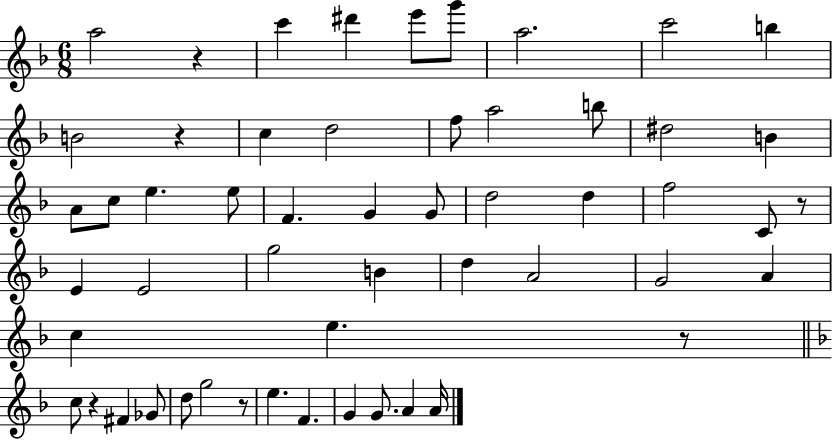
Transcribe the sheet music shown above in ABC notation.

X:1
T:
M:6/8
L:1/8
K:F
a4 z2 | c'2 ^d'2 e' g' | a6 | c'4 =b2 |
=B4 z2 | c2 d4 | f a4 =b | ^d4 =B2 |
A c e3 e | F3 G2 G | d4 d2 | f4 C z |
E2 E4 | g4 =B2 | d2 A4 | G4 A2 |
c2 e3 z ||
K:Dm
c z2 ^F2 _G | d g4 z | e3 F3 | G2 G3/2 A2 A/2 |]